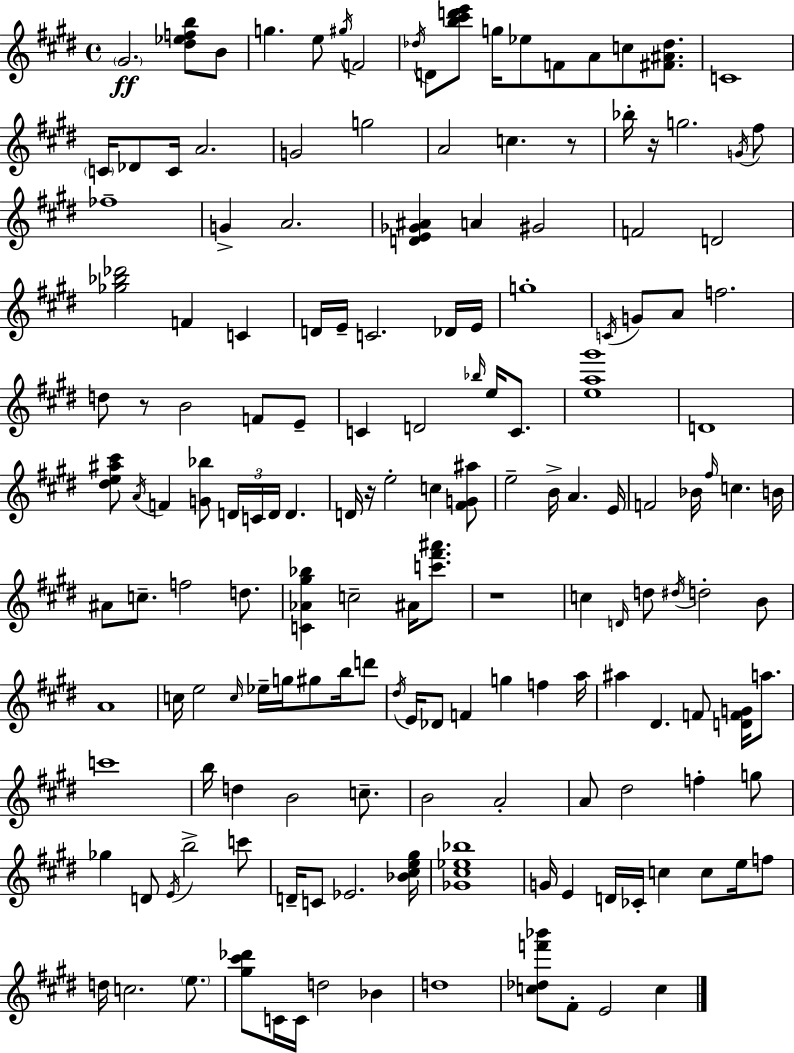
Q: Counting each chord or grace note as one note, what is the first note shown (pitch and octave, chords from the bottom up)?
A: G#4